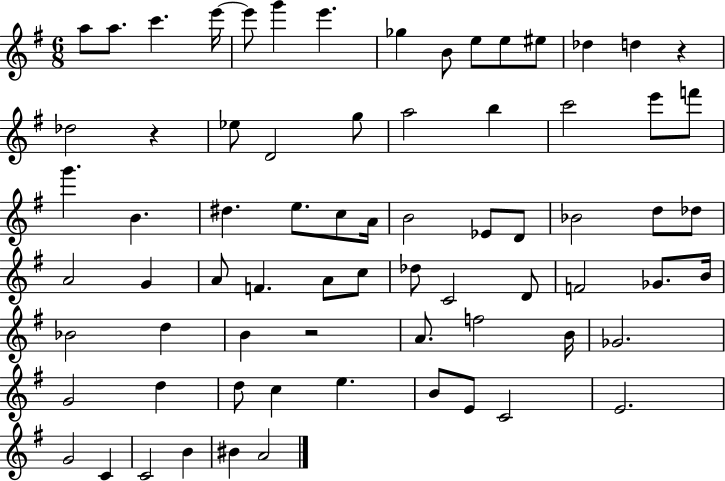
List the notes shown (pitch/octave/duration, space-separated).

A5/e A5/e. C6/q. E6/s E6/e G6/q E6/q. Gb5/q B4/e E5/e E5/e E#5/e Db5/q D5/q R/q Db5/h R/q Eb5/e D4/h G5/e A5/h B5/q C6/h E6/e F6/e G6/q. B4/q. D#5/q. E5/e. C5/e A4/s B4/h Eb4/e D4/e Bb4/h D5/e Db5/e A4/h G4/q A4/e F4/q. A4/e C5/e Db5/e C4/h D4/e F4/h Gb4/e. B4/s Bb4/h D5/q B4/q R/h A4/e. F5/h B4/s Gb4/h. G4/h D5/q D5/e C5/q E5/q. B4/e E4/e C4/h E4/h. G4/h C4/q C4/h B4/q B#4/q A4/h